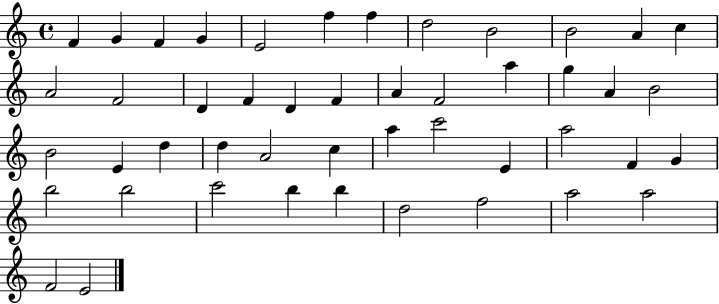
{
  \clef treble
  \time 4/4
  \defaultTimeSignature
  \key c \major
  f'4 g'4 f'4 g'4 | e'2 f''4 f''4 | d''2 b'2 | b'2 a'4 c''4 | \break a'2 f'2 | d'4 f'4 d'4 f'4 | a'4 f'2 a''4 | g''4 a'4 b'2 | \break b'2 e'4 d''4 | d''4 a'2 c''4 | a''4 c'''2 e'4 | a''2 f'4 g'4 | \break b''2 b''2 | c'''2 b''4 b''4 | d''2 f''2 | a''2 a''2 | \break f'2 e'2 | \bar "|."
}